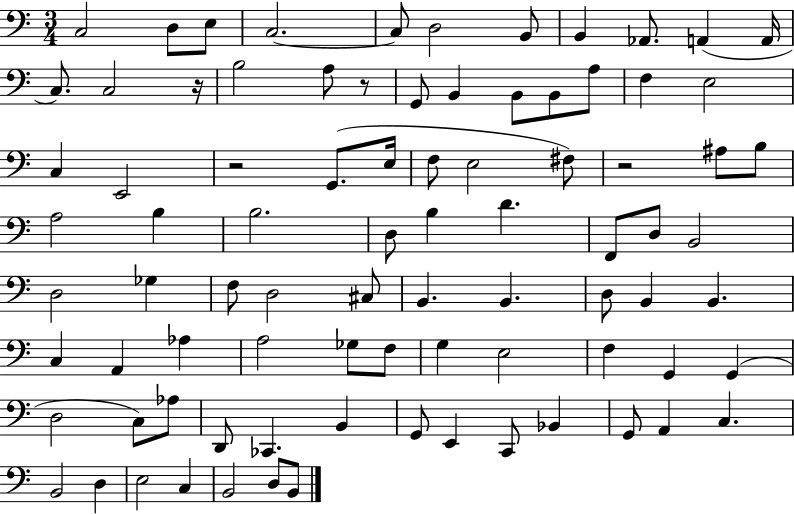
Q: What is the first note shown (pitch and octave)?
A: C3